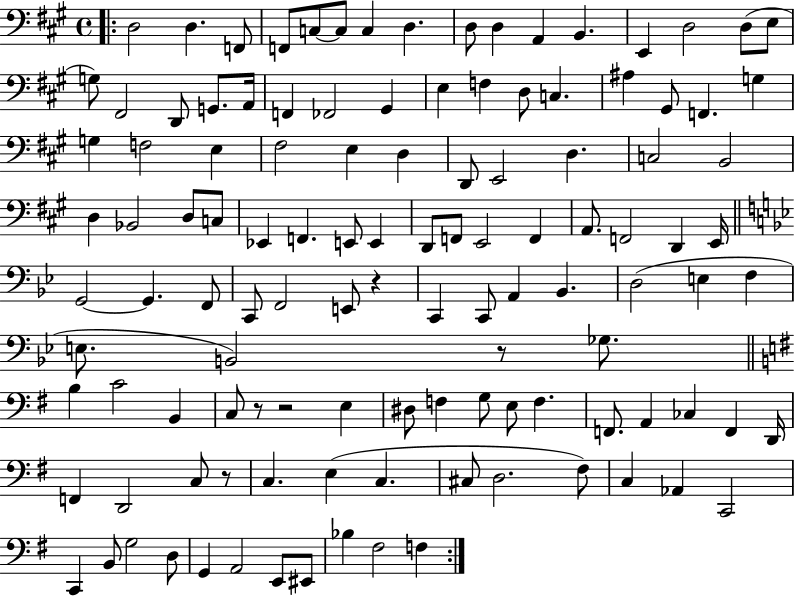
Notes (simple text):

D3/h D3/q. F2/e F2/e C3/e C3/e C3/q D3/q. D3/e D3/q A2/q B2/q. E2/q D3/h D3/e E3/e G3/e F#2/h D2/e G2/e. A2/s F2/q Fb2/h G#2/q E3/q F3/q D3/e C3/q. A#3/q G#2/e F2/q. G3/q G3/q F3/h E3/q F#3/h E3/q D3/q D2/e E2/h D3/q. C3/h B2/h D3/q Bb2/h D3/e C3/e Eb2/q F2/q. E2/e E2/q D2/e F2/e E2/h F2/q A2/e. F2/h D2/q E2/s G2/h G2/q. F2/e C2/e F2/h E2/e R/q C2/q C2/e A2/q Bb2/q. D3/h E3/q F3/q E3/e. B2/h R/e Gb3/e. B3/q C4/h B2/q C3/e R/e R/h E3/q D#3/e F3/q G3/e E3/e F3/q. F2/e. A2/q Cb3/q F2/q D2/s F2/q D2/h C3/e R/e C3/q. E3/q C3/q. C#3/e D3/h. F#3/e C3/q Ab2/q C2/h C2/q B2/e G3/h D3/e G2/q A2/h E2/e E#2/e Bb3/q F#3/h F3/q